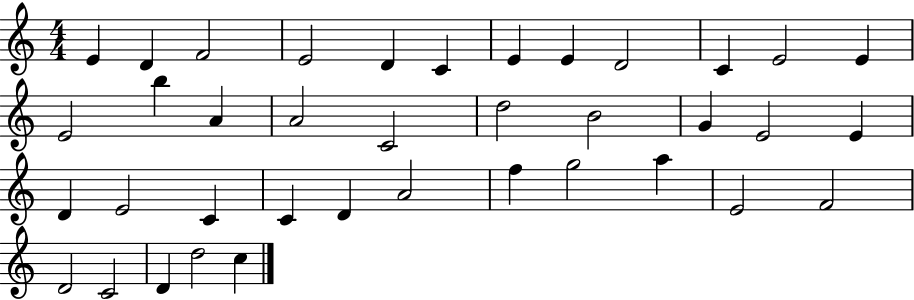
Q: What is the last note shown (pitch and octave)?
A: C5